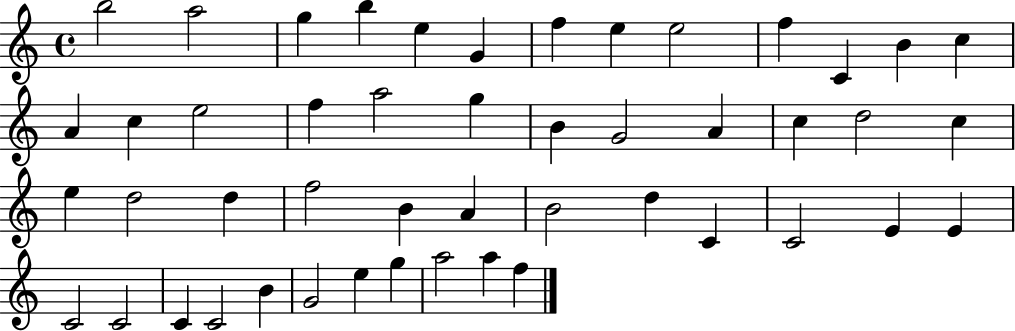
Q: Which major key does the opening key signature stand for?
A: C major